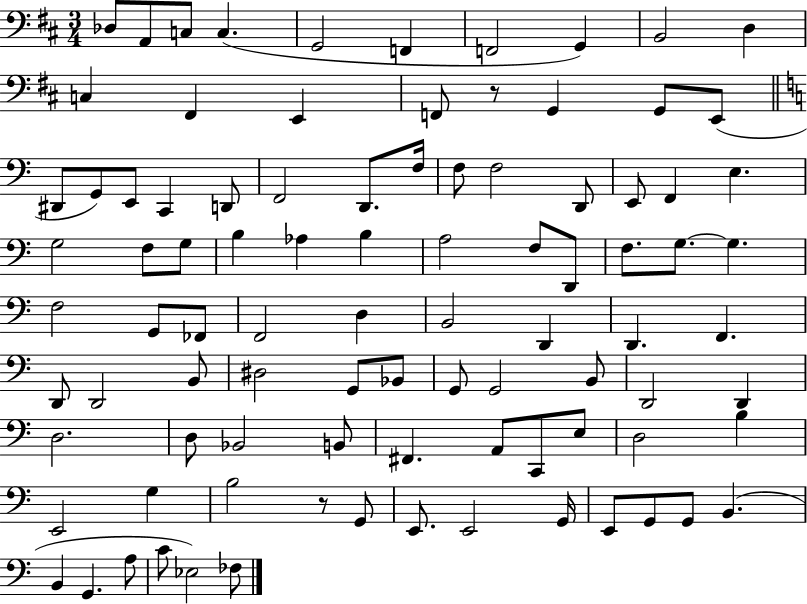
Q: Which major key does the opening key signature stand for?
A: D major